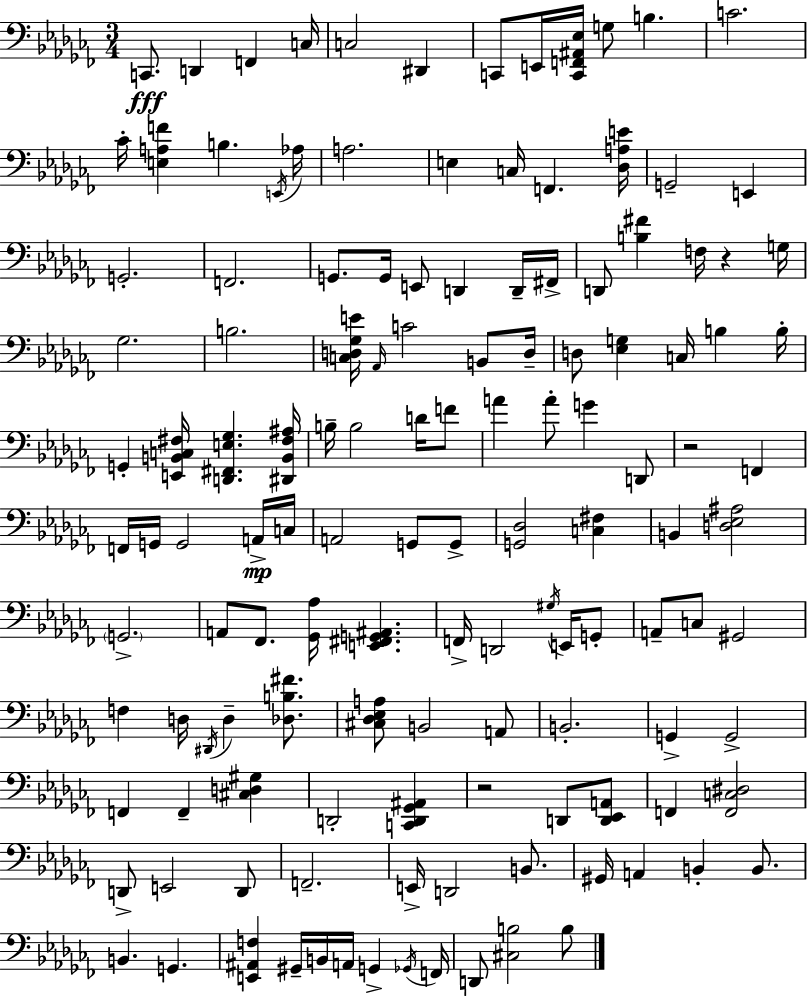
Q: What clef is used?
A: bass